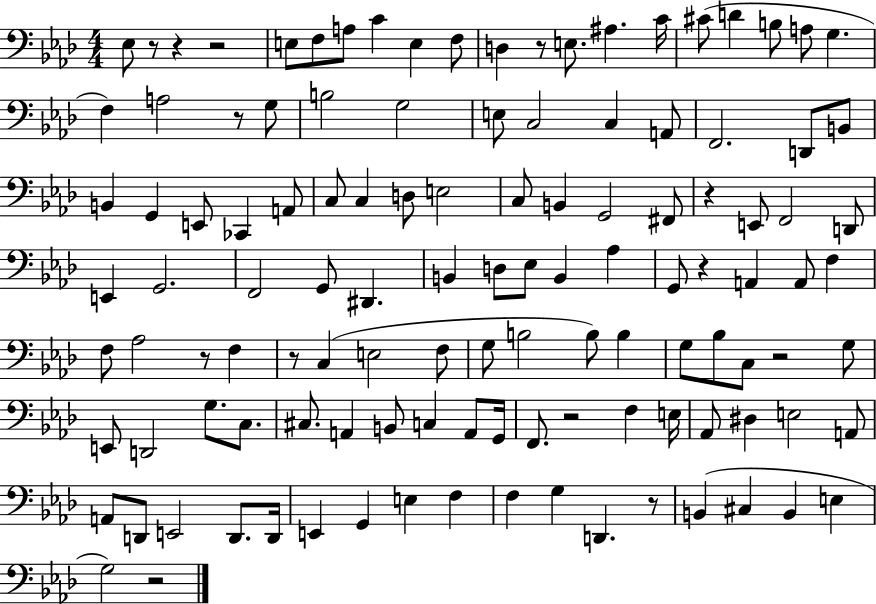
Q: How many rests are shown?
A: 13